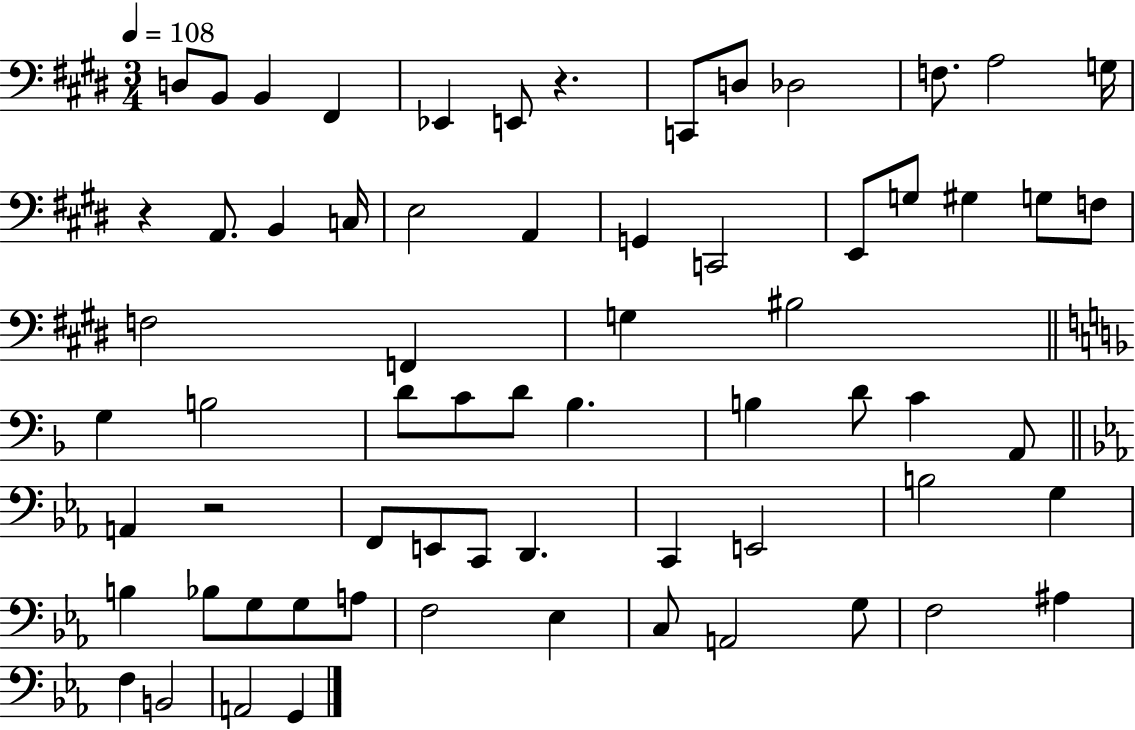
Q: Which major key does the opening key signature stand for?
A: E major